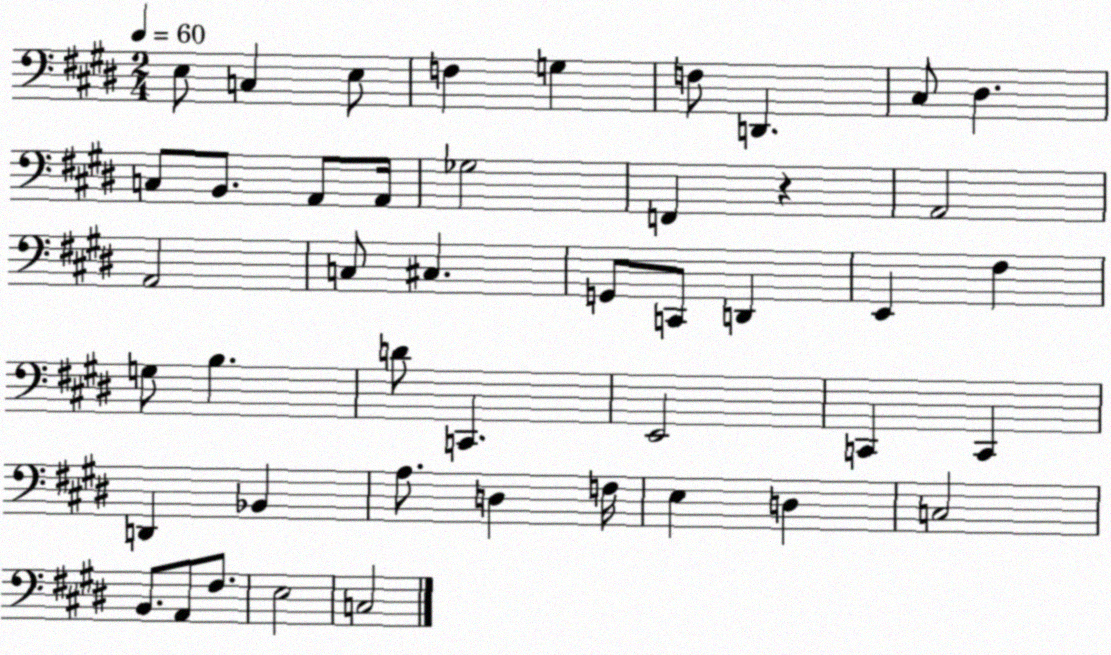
X:1
T:
M:2/4
L:1/8
Q:1/4=60
K:E clef=bass
E, =C,2 E, | =F,2 =G,2 | =F, =D,,3 | C, D,3 |
=C, B,,3/2 A,, A,,/2 | _G,4 | =F,,2 z2 | A,,4 |
A,,4 | =C, ^C,3 | =G,, =C,, =D,,2 | E,,2 F,2 |
=G, B,3 | =D =C,,3 | E,,4 | =C,,2 =C,,2 |
=D,,2 _B,,2 | A,3/2 =D,2 =F,/2 | E,2 =D,2 | =C,4 |
B,,3/2 A,, F,3/2 | E,4 | =C,4 |]